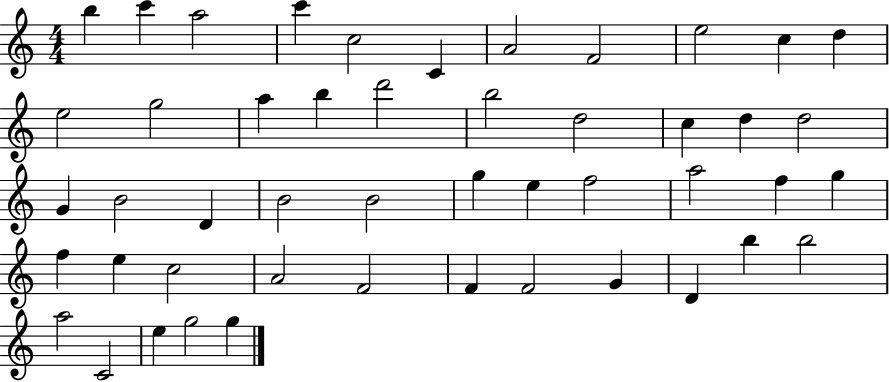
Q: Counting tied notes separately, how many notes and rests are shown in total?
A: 48